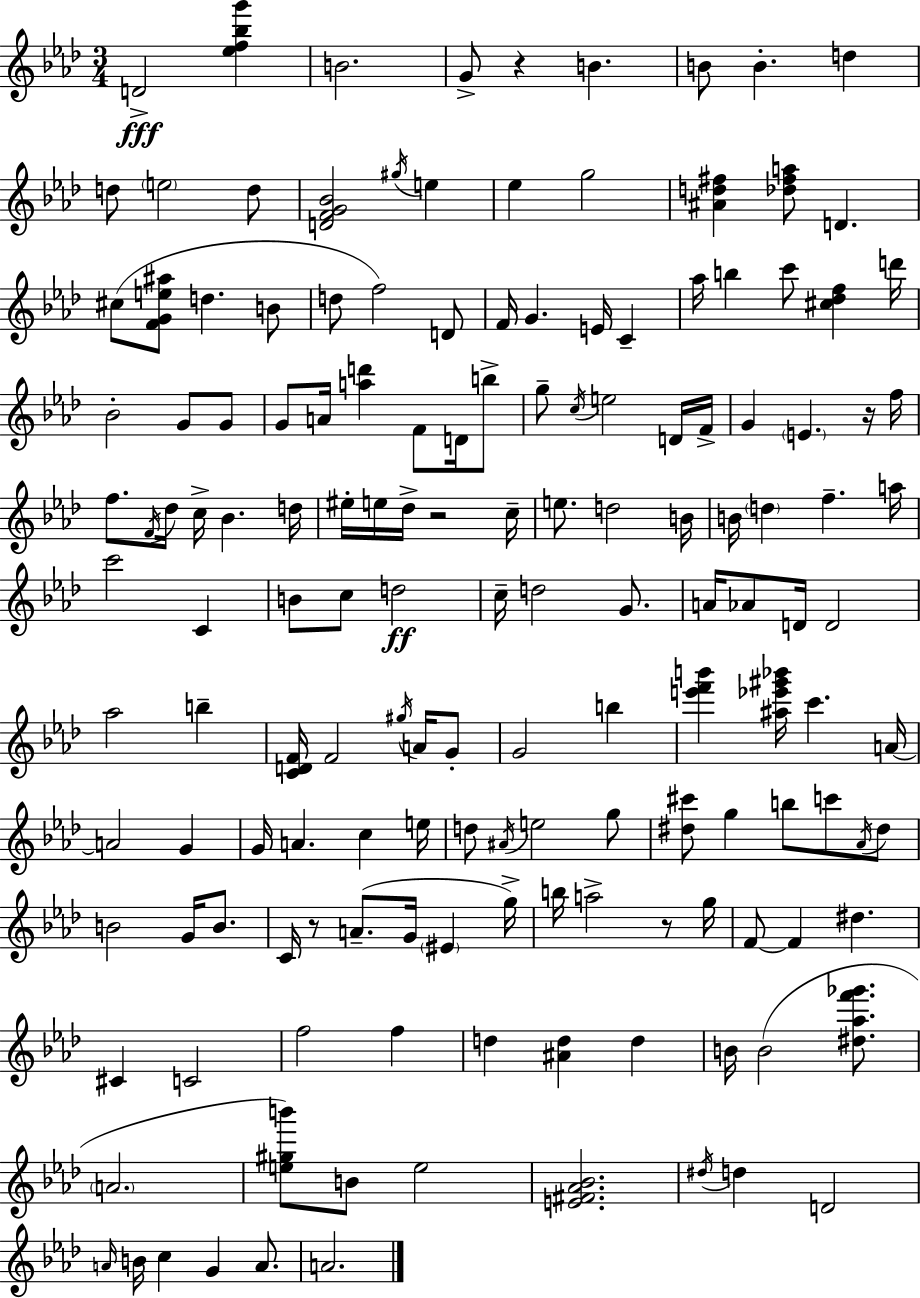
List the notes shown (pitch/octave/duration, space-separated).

D4/h [Eb5,F5,Bb5,G6]/q B4/h. G4/e R/q B4/q. B4/e B4/q. D5/q D5/e E5/h D5/e [D4,F4,G4,Bb4]/h {G#5/s} E5/q Eb5/q G5/h [A#4,D5,F#5]/q [Db5,F#5,A5]/e D4/q. C#5/e [F4,G4,E5,A#5]/e D5/q. B4/e D5/e F5/h D4/e F4/s G4/q. E4/s C4/q Ab5/s B5/q C6/e [C#5,Db5,F5]/q D6/s Bb4/h G4/e G4/e G4/e A4/s [A5,D6]/q F4/e D4/s B5/e G5/e {C5/s} E5/h D4/s F4/s G4/q E4/q. R/s F5/s F5/e. {F4/s} Db5/s C5/s Bb4/q. D5/s E#5/s E5/s Db5/s R/h C5/s E5/e. D5/h B4/s B4/s D5/q F5/q. A5/s C6/h C4/q B4/e C5/e D5/h C5/s D5/h G4/e. A4/s Ab4/e D4/s D4/h Ab5/h B5/q [C4,D4,F4]/s F4/h {G#5/s} A4/s G4/e G4/h B5/q [E6,F6,B6]/q [A#5,Eb6,G#6,Bb6]/s C6/q. A4/s A4/h G4/q G4/s A4/q. C5/q E5/s D5/e {A#4/s} E5/h G5/e [D#5,C#6]/e G5/q B5/e C6/e {Ab4/s} D#5/e B4/h G4/s B4/e. C4/s R/e A4/e. G4/s E#4/q G5/s B5/s A5/h R/e G5/s F4/e F4/q D#5/q. C#4/q C4/h F5/h F5/q D5/q [A#4,D5]/q D5/q B4/s B4/h [D#5,Ab5,F6,Gb6]/e. A4/h. [E5,G#5,B6]/e B4/e E5/h [E4,F#4,Ab4,Bb4]/h. {D#5/s} D5/q D4/h {A4/s} B4/s C5/q G4/q A4/e. A4/h.